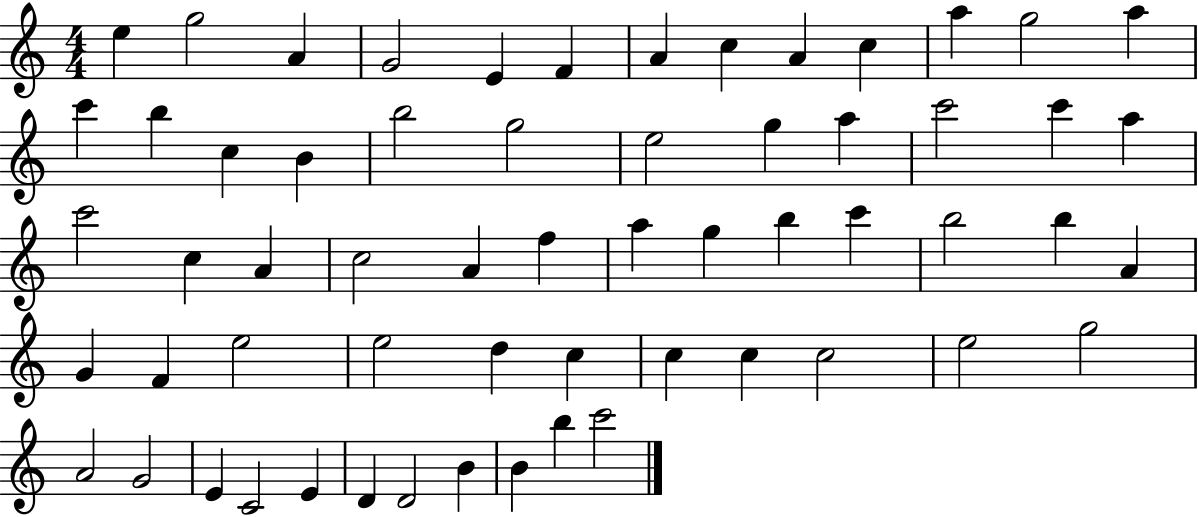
E5/q G5/h A4/q G4/h E4/q F4/q A4/q C5/q A4/q C5/q A5/q G5/h A5/q C6/q B5/q C5/q B4/q B5/h G5/h E5/h G5/q A5/q C6/h C6/q A5/q C6/h C5/q A4/q C5/h A4/q F5/q A5/q G5/q B5/q C6/q B5/h B5/q A4/q G4/q F4/q E5/h E5/h D5/q C5/q C5/q C5/q C5/h E5/h G5/h A4/h G4/h E4/q C4/h E4/q D4/q D4/h B4/q B4/q B5/q C6/h